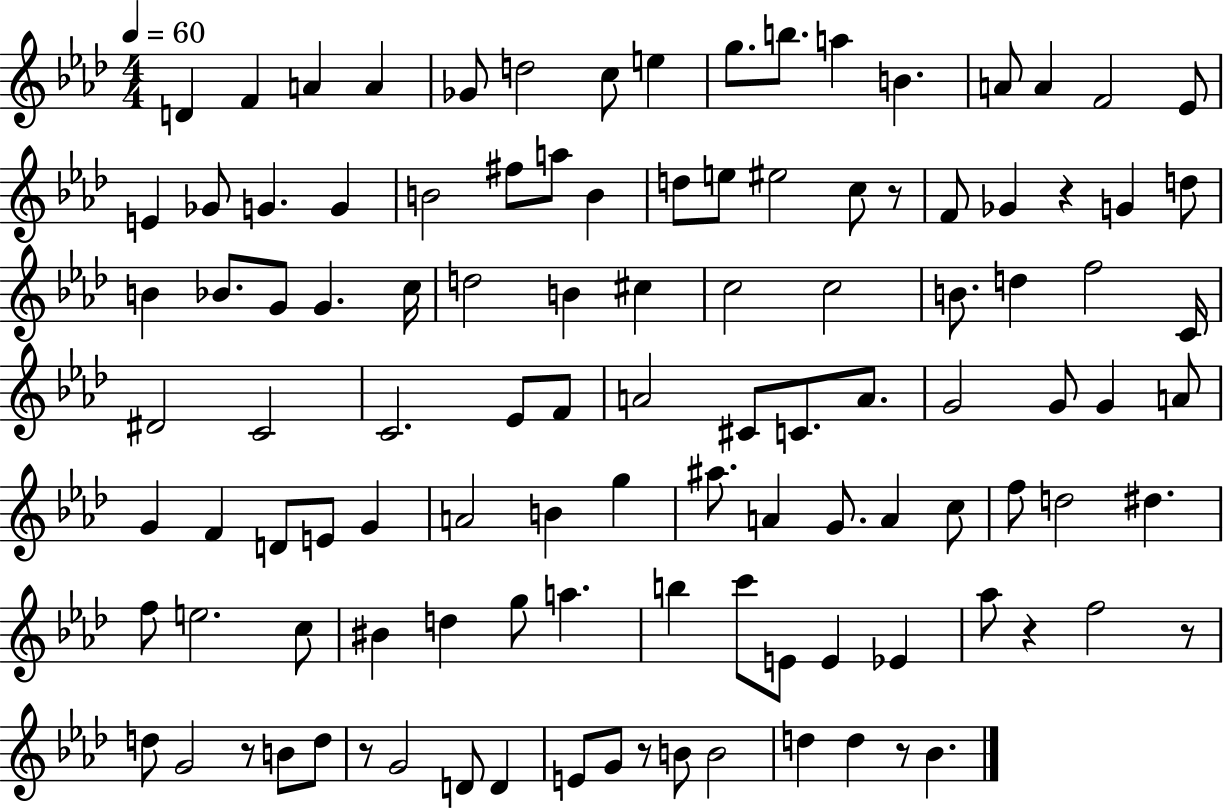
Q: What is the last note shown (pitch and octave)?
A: Bb4